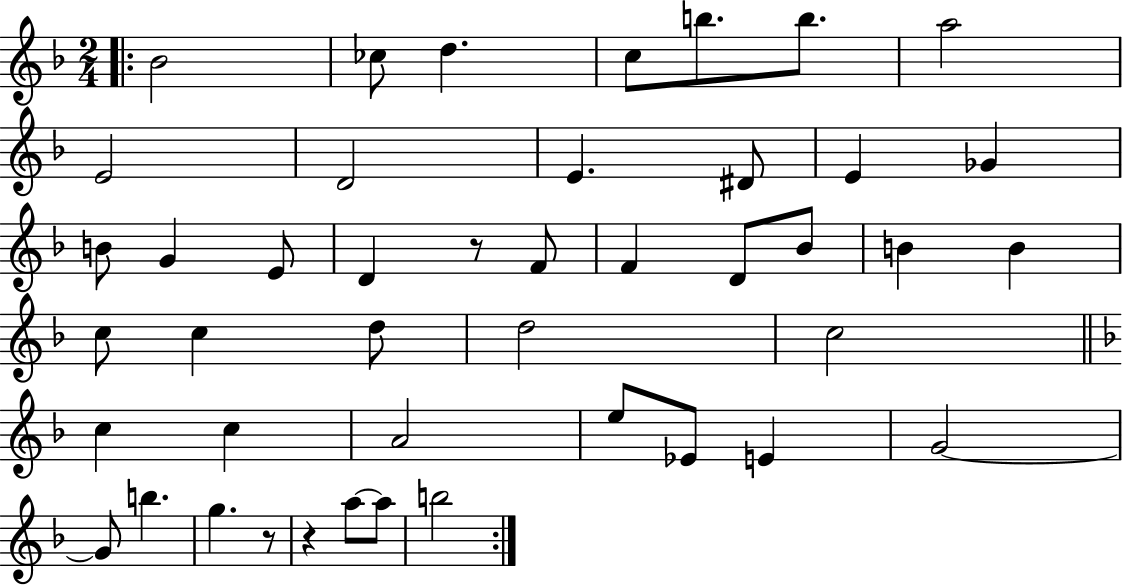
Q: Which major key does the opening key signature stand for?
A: F major